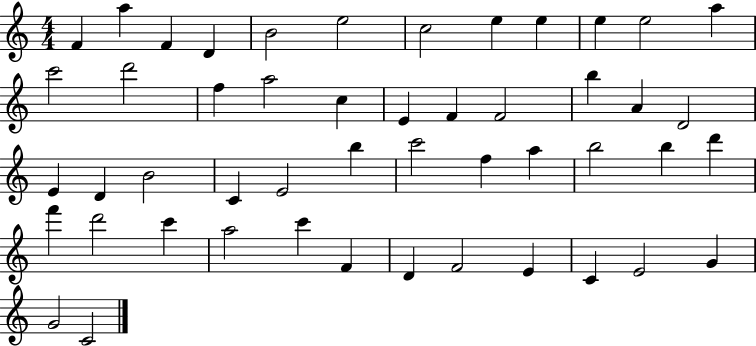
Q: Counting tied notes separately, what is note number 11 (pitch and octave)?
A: E5